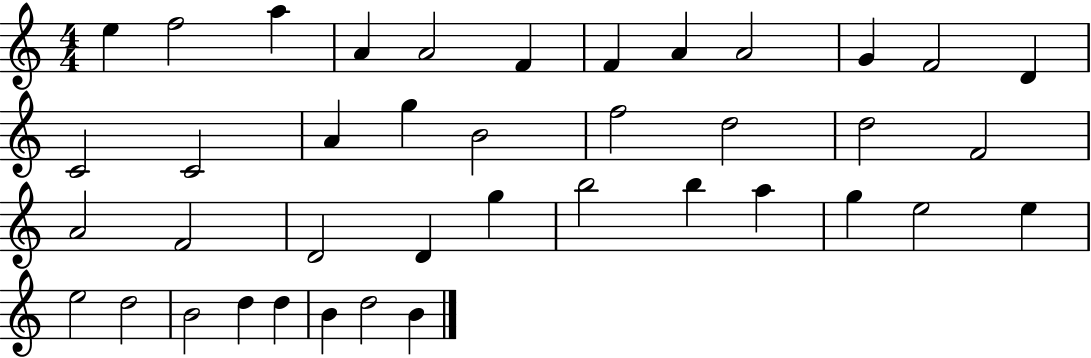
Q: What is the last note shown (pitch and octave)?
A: B4